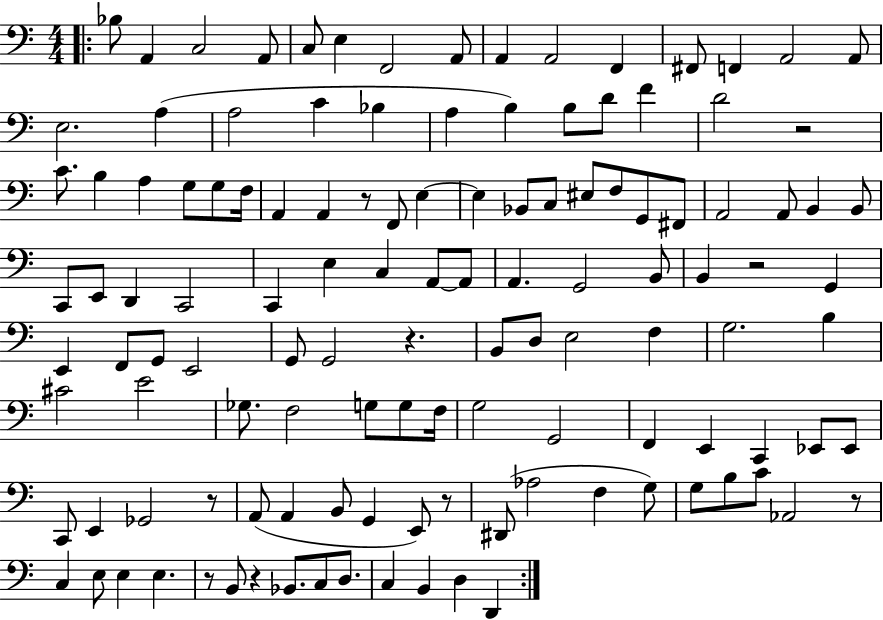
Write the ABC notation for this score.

X:1
T:
M:4/4
L:1/8
K:C clef=bass
|: _B, A,,2 C,4 A,, | C, E,2 F,,4 A,, | A,,2 A,,4 F,,2 | ^F,, =F,,2 A,,4 A,, |
E,6 (A,2 | A,4 C2 _B,2 | A,2 B,2) B, D F2 | D4 z4 |
C3/2 B,2 A,2 G, G, F,/2 | A,,2 A,,2 z F,, E,2- | E,2 _B,, C, ^E, F, G,, ^F,, | A,,4 A,, B,,2 B,, |
C,, E,, D,,2 C,,4 | C,,2 E,2 C,2 A,,- A,, | A,,3 G,,4 B,, | B,,2 z4 G,,2 |
E,,2 F,, G,, E,,4 | G,, G,,4 z3 | B,, D, E,4 F,2 | G,6 B,2 |
^C4 E4 | _G,3/2 F,4 =G, =G, F,/2 | G,4 G,,4 | F,,2 E,,2 C,,2 _E,, _E,, |
C,, E,,2 _G,,4 z | (A,, A,,2 B,, G,,2 E,,) z | (^D,, _A,4 F,2 G,) | G, B, C _A,,4 z |
C,2 E, E,2 E,3 | z B,, z2 _B,,3/2 C, D,3/2 | C,2 B,,2 D,2 D,,2 :|